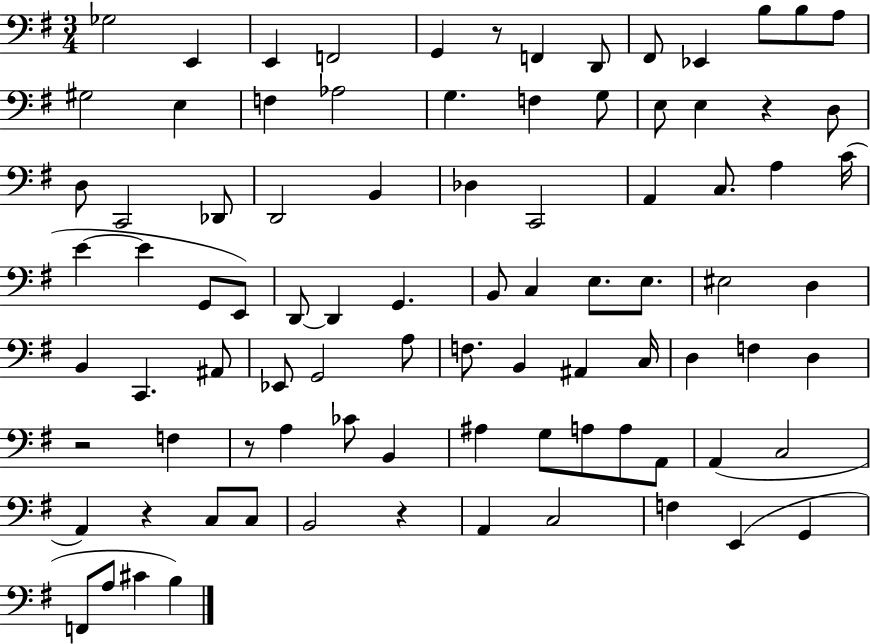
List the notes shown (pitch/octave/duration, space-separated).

Gb3/h E2/q E2/q F2/h G2/q R/e F2/q D2/e F#2/e Eb2/q B3/e B3/e A3/e G#3/h E3/q F3/q Ab3/h G3/q. F3/q G3/e E3/e E3/q R/q D3/e D3/e C2/h Db2/e D2/h B2/q Db3/q C2/h A2/q C3/e. A3/q C4/s E4/q E4/q G2/e E2/e D2/e D2/q G2/q. B2/e C3/q E3/e. E3/e. E#3/h D3/q B2/q C2/q. A#2/e Eb2/e G2/h A3/e F3/e. B2/q A#2/q C3/s D3/q F3/q D3/q R/h F3/q R/e A3/q Cb4/e B2/q A#3/q G3/e A3/e A3/e A2/e A2/q C3/h A2/q R/q C3/e C3/e B2/h R/q A2/q C3/h F3/q E2/q G2/q F2/e A3/e C#4/q B3/q